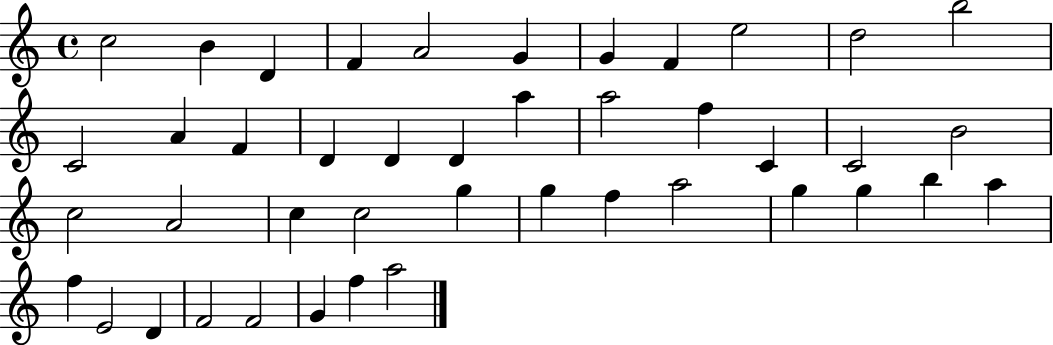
C5/h B4/q D4/q F4/q A4/h G4/q G4/q F4/q E5/h D5/h B5/h C4/h A4/q F4/q D4/q D4/q D4/q A5/q A5/h F5/q C4/q C4/h B4/h C5/h A4/h C5/q C5/h G5/q G5/q F5/q A5/h G5/q G5/q B5/q A5/q F5/q E4/h D4/q F4/h F4/h G4/q F5/q A5/h